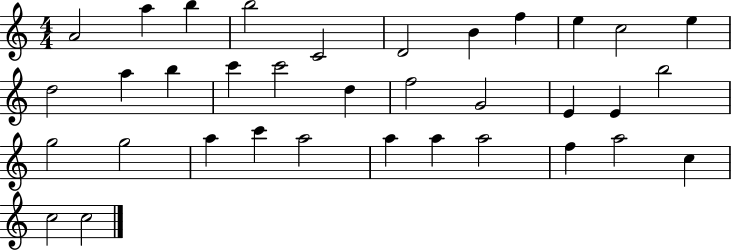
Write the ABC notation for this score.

X:1
T:
M:4/4
L:1/8
K:C
A4 a2 b2 | b4 C4 | D4 B2 f2 | e2 c4 e2 |
d4 a2 b2 | c'2 c'4 d2 | f4 G4 | E2 E2 b4 |
g4 g4 | a2 c'2 a4 | a2 a2 a4 | f2 a4 c2 |
c4 c4 |]